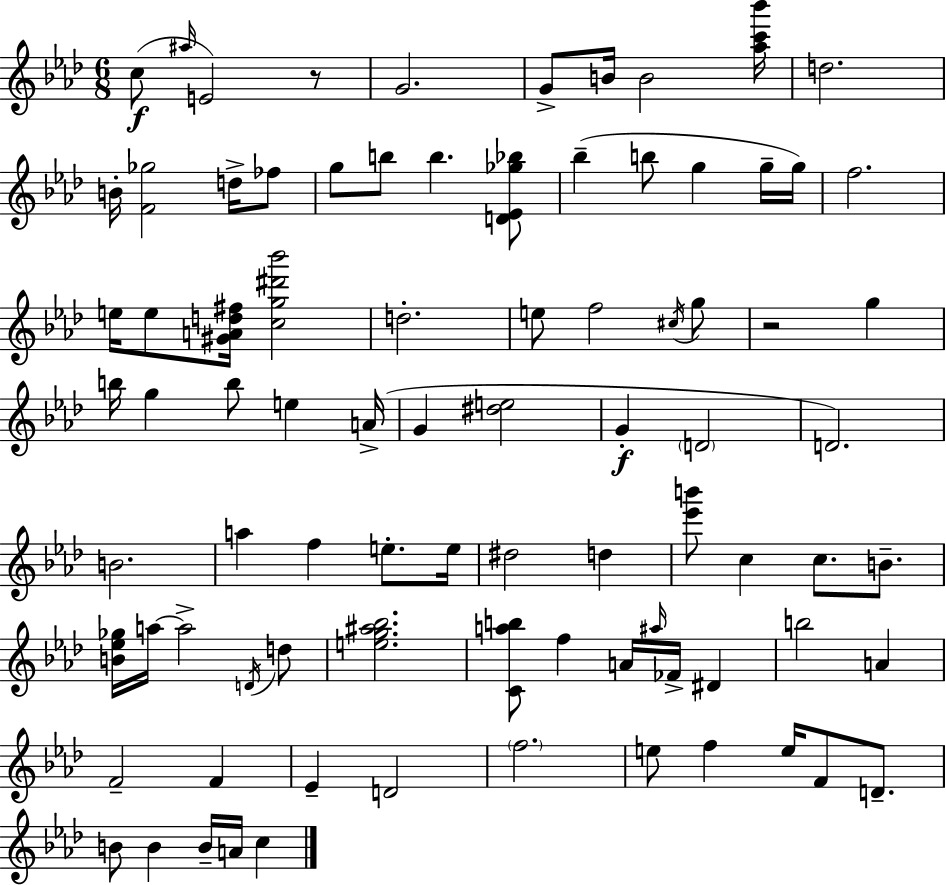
C5/e {A#5/s} E4/h R/e G4/h. G4/e B4/s B4/h [Ab5,C6,Bb6]/s D5/h. B4/s [F4,Gb5]/h D5/s Fb5/e G5/e B5/e B5/q. [D4,Eb4,Gb5,Bb5]/e Bb5/q B5/e G5/q G5/s G5/s F5/h. E5/s E5/e [G#4,A4,D5,F#5]/s [C5,G5,D#6,Bb6]/h D5/h. E5/e F5/h {C#5/s} G5/e R/h G5/q B5/s G5/q B5/e E5/q A4/s G4/q [D#5,E5]/h G4/q D4/h D4/h. B4/h. A5/q F5/q E5/e. E5/s D#5/h D5/q [Eb6,B6]/e C5/q C5/e. B4/e. [B4,Eb5,Gb5]/s A5/s A5/h {D4/s} D5/e [E5,G5,A#5,Bb5]/h. [C4,A5,B5]/e F5/q A4/s {A#5/s} Fb4/s D#4/q B5/h A4/q F4/h F4/q Eb4/q D4/h F5/h. E5/e F5/q E5/s F4/e D4/e. B4/e B4/q B4/s A4/s C5/q